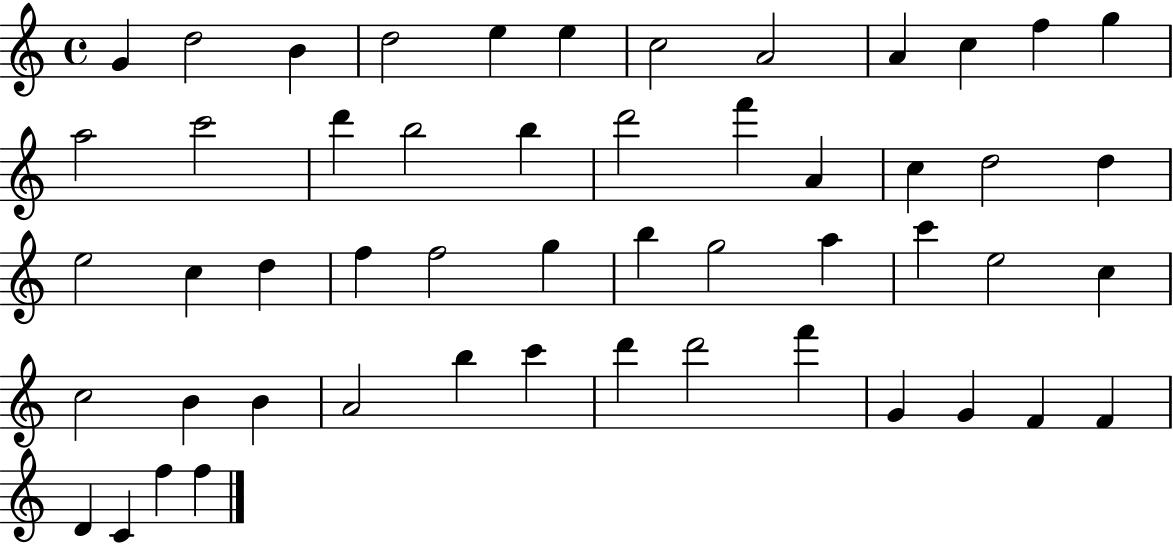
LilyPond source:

{
  \clef treble
  \time 4/4
  \defaultTimeSignature
  \key c \major
  g'4 d''2 b'4 | d''2 e''4 e''4 | c''2 a'2 | a'4 c''4 f''4 g''4 | \break a''2 c'''2 | d'''4 b''2 b''4 | d'''2 f'''4 a'4 | c''4 d''2 d''4 | \break e''2 c''4 d''4 | f''4 f''2 g''4 | b''4 g''2 a''4 | c'''4 e''2 c''4 | \break c''2 b'4 b'4 | a'2 b''4 c'''4 | d'''4 d'''2 f'''4 | g'4 g'4 f'4 f'4 | \break d'4 c'4 f''4 f''4 | \bar "|."
}